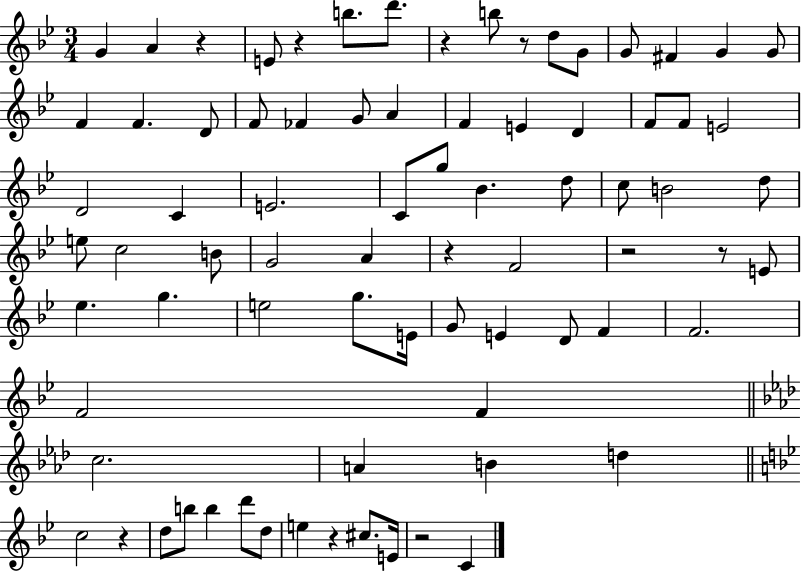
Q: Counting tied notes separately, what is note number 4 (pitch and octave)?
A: B5